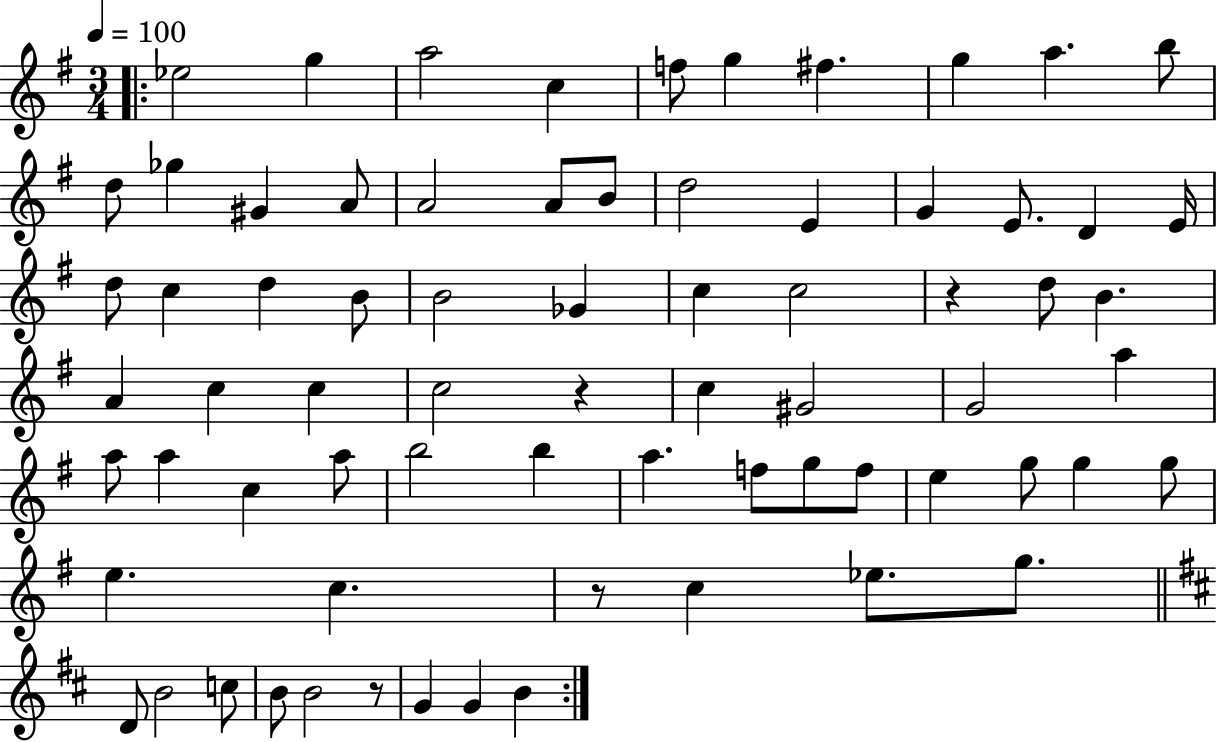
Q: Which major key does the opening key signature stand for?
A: G major